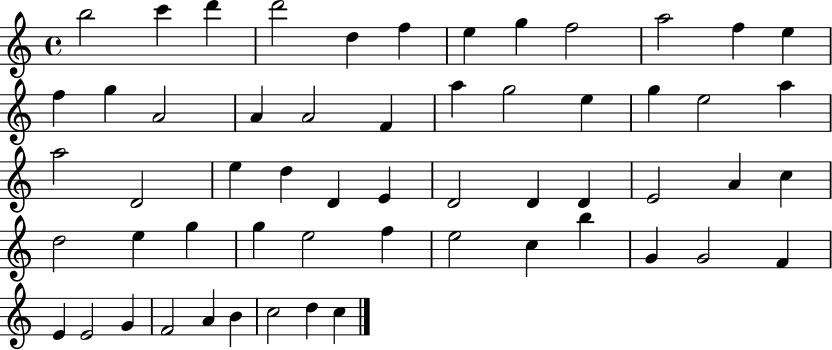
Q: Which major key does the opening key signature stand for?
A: C major